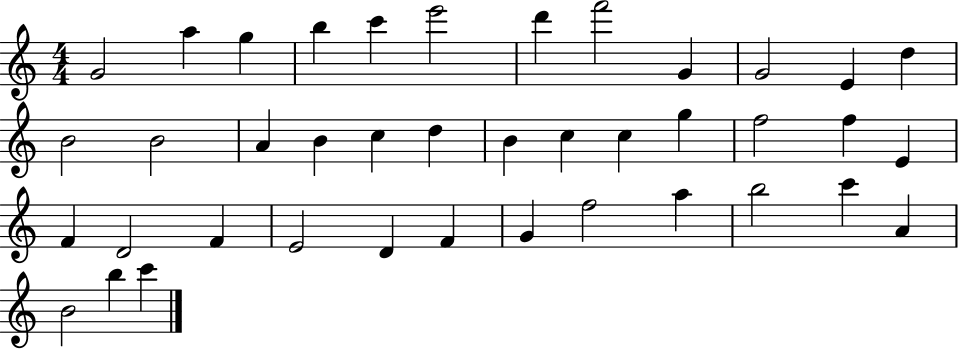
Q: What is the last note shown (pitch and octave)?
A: C6